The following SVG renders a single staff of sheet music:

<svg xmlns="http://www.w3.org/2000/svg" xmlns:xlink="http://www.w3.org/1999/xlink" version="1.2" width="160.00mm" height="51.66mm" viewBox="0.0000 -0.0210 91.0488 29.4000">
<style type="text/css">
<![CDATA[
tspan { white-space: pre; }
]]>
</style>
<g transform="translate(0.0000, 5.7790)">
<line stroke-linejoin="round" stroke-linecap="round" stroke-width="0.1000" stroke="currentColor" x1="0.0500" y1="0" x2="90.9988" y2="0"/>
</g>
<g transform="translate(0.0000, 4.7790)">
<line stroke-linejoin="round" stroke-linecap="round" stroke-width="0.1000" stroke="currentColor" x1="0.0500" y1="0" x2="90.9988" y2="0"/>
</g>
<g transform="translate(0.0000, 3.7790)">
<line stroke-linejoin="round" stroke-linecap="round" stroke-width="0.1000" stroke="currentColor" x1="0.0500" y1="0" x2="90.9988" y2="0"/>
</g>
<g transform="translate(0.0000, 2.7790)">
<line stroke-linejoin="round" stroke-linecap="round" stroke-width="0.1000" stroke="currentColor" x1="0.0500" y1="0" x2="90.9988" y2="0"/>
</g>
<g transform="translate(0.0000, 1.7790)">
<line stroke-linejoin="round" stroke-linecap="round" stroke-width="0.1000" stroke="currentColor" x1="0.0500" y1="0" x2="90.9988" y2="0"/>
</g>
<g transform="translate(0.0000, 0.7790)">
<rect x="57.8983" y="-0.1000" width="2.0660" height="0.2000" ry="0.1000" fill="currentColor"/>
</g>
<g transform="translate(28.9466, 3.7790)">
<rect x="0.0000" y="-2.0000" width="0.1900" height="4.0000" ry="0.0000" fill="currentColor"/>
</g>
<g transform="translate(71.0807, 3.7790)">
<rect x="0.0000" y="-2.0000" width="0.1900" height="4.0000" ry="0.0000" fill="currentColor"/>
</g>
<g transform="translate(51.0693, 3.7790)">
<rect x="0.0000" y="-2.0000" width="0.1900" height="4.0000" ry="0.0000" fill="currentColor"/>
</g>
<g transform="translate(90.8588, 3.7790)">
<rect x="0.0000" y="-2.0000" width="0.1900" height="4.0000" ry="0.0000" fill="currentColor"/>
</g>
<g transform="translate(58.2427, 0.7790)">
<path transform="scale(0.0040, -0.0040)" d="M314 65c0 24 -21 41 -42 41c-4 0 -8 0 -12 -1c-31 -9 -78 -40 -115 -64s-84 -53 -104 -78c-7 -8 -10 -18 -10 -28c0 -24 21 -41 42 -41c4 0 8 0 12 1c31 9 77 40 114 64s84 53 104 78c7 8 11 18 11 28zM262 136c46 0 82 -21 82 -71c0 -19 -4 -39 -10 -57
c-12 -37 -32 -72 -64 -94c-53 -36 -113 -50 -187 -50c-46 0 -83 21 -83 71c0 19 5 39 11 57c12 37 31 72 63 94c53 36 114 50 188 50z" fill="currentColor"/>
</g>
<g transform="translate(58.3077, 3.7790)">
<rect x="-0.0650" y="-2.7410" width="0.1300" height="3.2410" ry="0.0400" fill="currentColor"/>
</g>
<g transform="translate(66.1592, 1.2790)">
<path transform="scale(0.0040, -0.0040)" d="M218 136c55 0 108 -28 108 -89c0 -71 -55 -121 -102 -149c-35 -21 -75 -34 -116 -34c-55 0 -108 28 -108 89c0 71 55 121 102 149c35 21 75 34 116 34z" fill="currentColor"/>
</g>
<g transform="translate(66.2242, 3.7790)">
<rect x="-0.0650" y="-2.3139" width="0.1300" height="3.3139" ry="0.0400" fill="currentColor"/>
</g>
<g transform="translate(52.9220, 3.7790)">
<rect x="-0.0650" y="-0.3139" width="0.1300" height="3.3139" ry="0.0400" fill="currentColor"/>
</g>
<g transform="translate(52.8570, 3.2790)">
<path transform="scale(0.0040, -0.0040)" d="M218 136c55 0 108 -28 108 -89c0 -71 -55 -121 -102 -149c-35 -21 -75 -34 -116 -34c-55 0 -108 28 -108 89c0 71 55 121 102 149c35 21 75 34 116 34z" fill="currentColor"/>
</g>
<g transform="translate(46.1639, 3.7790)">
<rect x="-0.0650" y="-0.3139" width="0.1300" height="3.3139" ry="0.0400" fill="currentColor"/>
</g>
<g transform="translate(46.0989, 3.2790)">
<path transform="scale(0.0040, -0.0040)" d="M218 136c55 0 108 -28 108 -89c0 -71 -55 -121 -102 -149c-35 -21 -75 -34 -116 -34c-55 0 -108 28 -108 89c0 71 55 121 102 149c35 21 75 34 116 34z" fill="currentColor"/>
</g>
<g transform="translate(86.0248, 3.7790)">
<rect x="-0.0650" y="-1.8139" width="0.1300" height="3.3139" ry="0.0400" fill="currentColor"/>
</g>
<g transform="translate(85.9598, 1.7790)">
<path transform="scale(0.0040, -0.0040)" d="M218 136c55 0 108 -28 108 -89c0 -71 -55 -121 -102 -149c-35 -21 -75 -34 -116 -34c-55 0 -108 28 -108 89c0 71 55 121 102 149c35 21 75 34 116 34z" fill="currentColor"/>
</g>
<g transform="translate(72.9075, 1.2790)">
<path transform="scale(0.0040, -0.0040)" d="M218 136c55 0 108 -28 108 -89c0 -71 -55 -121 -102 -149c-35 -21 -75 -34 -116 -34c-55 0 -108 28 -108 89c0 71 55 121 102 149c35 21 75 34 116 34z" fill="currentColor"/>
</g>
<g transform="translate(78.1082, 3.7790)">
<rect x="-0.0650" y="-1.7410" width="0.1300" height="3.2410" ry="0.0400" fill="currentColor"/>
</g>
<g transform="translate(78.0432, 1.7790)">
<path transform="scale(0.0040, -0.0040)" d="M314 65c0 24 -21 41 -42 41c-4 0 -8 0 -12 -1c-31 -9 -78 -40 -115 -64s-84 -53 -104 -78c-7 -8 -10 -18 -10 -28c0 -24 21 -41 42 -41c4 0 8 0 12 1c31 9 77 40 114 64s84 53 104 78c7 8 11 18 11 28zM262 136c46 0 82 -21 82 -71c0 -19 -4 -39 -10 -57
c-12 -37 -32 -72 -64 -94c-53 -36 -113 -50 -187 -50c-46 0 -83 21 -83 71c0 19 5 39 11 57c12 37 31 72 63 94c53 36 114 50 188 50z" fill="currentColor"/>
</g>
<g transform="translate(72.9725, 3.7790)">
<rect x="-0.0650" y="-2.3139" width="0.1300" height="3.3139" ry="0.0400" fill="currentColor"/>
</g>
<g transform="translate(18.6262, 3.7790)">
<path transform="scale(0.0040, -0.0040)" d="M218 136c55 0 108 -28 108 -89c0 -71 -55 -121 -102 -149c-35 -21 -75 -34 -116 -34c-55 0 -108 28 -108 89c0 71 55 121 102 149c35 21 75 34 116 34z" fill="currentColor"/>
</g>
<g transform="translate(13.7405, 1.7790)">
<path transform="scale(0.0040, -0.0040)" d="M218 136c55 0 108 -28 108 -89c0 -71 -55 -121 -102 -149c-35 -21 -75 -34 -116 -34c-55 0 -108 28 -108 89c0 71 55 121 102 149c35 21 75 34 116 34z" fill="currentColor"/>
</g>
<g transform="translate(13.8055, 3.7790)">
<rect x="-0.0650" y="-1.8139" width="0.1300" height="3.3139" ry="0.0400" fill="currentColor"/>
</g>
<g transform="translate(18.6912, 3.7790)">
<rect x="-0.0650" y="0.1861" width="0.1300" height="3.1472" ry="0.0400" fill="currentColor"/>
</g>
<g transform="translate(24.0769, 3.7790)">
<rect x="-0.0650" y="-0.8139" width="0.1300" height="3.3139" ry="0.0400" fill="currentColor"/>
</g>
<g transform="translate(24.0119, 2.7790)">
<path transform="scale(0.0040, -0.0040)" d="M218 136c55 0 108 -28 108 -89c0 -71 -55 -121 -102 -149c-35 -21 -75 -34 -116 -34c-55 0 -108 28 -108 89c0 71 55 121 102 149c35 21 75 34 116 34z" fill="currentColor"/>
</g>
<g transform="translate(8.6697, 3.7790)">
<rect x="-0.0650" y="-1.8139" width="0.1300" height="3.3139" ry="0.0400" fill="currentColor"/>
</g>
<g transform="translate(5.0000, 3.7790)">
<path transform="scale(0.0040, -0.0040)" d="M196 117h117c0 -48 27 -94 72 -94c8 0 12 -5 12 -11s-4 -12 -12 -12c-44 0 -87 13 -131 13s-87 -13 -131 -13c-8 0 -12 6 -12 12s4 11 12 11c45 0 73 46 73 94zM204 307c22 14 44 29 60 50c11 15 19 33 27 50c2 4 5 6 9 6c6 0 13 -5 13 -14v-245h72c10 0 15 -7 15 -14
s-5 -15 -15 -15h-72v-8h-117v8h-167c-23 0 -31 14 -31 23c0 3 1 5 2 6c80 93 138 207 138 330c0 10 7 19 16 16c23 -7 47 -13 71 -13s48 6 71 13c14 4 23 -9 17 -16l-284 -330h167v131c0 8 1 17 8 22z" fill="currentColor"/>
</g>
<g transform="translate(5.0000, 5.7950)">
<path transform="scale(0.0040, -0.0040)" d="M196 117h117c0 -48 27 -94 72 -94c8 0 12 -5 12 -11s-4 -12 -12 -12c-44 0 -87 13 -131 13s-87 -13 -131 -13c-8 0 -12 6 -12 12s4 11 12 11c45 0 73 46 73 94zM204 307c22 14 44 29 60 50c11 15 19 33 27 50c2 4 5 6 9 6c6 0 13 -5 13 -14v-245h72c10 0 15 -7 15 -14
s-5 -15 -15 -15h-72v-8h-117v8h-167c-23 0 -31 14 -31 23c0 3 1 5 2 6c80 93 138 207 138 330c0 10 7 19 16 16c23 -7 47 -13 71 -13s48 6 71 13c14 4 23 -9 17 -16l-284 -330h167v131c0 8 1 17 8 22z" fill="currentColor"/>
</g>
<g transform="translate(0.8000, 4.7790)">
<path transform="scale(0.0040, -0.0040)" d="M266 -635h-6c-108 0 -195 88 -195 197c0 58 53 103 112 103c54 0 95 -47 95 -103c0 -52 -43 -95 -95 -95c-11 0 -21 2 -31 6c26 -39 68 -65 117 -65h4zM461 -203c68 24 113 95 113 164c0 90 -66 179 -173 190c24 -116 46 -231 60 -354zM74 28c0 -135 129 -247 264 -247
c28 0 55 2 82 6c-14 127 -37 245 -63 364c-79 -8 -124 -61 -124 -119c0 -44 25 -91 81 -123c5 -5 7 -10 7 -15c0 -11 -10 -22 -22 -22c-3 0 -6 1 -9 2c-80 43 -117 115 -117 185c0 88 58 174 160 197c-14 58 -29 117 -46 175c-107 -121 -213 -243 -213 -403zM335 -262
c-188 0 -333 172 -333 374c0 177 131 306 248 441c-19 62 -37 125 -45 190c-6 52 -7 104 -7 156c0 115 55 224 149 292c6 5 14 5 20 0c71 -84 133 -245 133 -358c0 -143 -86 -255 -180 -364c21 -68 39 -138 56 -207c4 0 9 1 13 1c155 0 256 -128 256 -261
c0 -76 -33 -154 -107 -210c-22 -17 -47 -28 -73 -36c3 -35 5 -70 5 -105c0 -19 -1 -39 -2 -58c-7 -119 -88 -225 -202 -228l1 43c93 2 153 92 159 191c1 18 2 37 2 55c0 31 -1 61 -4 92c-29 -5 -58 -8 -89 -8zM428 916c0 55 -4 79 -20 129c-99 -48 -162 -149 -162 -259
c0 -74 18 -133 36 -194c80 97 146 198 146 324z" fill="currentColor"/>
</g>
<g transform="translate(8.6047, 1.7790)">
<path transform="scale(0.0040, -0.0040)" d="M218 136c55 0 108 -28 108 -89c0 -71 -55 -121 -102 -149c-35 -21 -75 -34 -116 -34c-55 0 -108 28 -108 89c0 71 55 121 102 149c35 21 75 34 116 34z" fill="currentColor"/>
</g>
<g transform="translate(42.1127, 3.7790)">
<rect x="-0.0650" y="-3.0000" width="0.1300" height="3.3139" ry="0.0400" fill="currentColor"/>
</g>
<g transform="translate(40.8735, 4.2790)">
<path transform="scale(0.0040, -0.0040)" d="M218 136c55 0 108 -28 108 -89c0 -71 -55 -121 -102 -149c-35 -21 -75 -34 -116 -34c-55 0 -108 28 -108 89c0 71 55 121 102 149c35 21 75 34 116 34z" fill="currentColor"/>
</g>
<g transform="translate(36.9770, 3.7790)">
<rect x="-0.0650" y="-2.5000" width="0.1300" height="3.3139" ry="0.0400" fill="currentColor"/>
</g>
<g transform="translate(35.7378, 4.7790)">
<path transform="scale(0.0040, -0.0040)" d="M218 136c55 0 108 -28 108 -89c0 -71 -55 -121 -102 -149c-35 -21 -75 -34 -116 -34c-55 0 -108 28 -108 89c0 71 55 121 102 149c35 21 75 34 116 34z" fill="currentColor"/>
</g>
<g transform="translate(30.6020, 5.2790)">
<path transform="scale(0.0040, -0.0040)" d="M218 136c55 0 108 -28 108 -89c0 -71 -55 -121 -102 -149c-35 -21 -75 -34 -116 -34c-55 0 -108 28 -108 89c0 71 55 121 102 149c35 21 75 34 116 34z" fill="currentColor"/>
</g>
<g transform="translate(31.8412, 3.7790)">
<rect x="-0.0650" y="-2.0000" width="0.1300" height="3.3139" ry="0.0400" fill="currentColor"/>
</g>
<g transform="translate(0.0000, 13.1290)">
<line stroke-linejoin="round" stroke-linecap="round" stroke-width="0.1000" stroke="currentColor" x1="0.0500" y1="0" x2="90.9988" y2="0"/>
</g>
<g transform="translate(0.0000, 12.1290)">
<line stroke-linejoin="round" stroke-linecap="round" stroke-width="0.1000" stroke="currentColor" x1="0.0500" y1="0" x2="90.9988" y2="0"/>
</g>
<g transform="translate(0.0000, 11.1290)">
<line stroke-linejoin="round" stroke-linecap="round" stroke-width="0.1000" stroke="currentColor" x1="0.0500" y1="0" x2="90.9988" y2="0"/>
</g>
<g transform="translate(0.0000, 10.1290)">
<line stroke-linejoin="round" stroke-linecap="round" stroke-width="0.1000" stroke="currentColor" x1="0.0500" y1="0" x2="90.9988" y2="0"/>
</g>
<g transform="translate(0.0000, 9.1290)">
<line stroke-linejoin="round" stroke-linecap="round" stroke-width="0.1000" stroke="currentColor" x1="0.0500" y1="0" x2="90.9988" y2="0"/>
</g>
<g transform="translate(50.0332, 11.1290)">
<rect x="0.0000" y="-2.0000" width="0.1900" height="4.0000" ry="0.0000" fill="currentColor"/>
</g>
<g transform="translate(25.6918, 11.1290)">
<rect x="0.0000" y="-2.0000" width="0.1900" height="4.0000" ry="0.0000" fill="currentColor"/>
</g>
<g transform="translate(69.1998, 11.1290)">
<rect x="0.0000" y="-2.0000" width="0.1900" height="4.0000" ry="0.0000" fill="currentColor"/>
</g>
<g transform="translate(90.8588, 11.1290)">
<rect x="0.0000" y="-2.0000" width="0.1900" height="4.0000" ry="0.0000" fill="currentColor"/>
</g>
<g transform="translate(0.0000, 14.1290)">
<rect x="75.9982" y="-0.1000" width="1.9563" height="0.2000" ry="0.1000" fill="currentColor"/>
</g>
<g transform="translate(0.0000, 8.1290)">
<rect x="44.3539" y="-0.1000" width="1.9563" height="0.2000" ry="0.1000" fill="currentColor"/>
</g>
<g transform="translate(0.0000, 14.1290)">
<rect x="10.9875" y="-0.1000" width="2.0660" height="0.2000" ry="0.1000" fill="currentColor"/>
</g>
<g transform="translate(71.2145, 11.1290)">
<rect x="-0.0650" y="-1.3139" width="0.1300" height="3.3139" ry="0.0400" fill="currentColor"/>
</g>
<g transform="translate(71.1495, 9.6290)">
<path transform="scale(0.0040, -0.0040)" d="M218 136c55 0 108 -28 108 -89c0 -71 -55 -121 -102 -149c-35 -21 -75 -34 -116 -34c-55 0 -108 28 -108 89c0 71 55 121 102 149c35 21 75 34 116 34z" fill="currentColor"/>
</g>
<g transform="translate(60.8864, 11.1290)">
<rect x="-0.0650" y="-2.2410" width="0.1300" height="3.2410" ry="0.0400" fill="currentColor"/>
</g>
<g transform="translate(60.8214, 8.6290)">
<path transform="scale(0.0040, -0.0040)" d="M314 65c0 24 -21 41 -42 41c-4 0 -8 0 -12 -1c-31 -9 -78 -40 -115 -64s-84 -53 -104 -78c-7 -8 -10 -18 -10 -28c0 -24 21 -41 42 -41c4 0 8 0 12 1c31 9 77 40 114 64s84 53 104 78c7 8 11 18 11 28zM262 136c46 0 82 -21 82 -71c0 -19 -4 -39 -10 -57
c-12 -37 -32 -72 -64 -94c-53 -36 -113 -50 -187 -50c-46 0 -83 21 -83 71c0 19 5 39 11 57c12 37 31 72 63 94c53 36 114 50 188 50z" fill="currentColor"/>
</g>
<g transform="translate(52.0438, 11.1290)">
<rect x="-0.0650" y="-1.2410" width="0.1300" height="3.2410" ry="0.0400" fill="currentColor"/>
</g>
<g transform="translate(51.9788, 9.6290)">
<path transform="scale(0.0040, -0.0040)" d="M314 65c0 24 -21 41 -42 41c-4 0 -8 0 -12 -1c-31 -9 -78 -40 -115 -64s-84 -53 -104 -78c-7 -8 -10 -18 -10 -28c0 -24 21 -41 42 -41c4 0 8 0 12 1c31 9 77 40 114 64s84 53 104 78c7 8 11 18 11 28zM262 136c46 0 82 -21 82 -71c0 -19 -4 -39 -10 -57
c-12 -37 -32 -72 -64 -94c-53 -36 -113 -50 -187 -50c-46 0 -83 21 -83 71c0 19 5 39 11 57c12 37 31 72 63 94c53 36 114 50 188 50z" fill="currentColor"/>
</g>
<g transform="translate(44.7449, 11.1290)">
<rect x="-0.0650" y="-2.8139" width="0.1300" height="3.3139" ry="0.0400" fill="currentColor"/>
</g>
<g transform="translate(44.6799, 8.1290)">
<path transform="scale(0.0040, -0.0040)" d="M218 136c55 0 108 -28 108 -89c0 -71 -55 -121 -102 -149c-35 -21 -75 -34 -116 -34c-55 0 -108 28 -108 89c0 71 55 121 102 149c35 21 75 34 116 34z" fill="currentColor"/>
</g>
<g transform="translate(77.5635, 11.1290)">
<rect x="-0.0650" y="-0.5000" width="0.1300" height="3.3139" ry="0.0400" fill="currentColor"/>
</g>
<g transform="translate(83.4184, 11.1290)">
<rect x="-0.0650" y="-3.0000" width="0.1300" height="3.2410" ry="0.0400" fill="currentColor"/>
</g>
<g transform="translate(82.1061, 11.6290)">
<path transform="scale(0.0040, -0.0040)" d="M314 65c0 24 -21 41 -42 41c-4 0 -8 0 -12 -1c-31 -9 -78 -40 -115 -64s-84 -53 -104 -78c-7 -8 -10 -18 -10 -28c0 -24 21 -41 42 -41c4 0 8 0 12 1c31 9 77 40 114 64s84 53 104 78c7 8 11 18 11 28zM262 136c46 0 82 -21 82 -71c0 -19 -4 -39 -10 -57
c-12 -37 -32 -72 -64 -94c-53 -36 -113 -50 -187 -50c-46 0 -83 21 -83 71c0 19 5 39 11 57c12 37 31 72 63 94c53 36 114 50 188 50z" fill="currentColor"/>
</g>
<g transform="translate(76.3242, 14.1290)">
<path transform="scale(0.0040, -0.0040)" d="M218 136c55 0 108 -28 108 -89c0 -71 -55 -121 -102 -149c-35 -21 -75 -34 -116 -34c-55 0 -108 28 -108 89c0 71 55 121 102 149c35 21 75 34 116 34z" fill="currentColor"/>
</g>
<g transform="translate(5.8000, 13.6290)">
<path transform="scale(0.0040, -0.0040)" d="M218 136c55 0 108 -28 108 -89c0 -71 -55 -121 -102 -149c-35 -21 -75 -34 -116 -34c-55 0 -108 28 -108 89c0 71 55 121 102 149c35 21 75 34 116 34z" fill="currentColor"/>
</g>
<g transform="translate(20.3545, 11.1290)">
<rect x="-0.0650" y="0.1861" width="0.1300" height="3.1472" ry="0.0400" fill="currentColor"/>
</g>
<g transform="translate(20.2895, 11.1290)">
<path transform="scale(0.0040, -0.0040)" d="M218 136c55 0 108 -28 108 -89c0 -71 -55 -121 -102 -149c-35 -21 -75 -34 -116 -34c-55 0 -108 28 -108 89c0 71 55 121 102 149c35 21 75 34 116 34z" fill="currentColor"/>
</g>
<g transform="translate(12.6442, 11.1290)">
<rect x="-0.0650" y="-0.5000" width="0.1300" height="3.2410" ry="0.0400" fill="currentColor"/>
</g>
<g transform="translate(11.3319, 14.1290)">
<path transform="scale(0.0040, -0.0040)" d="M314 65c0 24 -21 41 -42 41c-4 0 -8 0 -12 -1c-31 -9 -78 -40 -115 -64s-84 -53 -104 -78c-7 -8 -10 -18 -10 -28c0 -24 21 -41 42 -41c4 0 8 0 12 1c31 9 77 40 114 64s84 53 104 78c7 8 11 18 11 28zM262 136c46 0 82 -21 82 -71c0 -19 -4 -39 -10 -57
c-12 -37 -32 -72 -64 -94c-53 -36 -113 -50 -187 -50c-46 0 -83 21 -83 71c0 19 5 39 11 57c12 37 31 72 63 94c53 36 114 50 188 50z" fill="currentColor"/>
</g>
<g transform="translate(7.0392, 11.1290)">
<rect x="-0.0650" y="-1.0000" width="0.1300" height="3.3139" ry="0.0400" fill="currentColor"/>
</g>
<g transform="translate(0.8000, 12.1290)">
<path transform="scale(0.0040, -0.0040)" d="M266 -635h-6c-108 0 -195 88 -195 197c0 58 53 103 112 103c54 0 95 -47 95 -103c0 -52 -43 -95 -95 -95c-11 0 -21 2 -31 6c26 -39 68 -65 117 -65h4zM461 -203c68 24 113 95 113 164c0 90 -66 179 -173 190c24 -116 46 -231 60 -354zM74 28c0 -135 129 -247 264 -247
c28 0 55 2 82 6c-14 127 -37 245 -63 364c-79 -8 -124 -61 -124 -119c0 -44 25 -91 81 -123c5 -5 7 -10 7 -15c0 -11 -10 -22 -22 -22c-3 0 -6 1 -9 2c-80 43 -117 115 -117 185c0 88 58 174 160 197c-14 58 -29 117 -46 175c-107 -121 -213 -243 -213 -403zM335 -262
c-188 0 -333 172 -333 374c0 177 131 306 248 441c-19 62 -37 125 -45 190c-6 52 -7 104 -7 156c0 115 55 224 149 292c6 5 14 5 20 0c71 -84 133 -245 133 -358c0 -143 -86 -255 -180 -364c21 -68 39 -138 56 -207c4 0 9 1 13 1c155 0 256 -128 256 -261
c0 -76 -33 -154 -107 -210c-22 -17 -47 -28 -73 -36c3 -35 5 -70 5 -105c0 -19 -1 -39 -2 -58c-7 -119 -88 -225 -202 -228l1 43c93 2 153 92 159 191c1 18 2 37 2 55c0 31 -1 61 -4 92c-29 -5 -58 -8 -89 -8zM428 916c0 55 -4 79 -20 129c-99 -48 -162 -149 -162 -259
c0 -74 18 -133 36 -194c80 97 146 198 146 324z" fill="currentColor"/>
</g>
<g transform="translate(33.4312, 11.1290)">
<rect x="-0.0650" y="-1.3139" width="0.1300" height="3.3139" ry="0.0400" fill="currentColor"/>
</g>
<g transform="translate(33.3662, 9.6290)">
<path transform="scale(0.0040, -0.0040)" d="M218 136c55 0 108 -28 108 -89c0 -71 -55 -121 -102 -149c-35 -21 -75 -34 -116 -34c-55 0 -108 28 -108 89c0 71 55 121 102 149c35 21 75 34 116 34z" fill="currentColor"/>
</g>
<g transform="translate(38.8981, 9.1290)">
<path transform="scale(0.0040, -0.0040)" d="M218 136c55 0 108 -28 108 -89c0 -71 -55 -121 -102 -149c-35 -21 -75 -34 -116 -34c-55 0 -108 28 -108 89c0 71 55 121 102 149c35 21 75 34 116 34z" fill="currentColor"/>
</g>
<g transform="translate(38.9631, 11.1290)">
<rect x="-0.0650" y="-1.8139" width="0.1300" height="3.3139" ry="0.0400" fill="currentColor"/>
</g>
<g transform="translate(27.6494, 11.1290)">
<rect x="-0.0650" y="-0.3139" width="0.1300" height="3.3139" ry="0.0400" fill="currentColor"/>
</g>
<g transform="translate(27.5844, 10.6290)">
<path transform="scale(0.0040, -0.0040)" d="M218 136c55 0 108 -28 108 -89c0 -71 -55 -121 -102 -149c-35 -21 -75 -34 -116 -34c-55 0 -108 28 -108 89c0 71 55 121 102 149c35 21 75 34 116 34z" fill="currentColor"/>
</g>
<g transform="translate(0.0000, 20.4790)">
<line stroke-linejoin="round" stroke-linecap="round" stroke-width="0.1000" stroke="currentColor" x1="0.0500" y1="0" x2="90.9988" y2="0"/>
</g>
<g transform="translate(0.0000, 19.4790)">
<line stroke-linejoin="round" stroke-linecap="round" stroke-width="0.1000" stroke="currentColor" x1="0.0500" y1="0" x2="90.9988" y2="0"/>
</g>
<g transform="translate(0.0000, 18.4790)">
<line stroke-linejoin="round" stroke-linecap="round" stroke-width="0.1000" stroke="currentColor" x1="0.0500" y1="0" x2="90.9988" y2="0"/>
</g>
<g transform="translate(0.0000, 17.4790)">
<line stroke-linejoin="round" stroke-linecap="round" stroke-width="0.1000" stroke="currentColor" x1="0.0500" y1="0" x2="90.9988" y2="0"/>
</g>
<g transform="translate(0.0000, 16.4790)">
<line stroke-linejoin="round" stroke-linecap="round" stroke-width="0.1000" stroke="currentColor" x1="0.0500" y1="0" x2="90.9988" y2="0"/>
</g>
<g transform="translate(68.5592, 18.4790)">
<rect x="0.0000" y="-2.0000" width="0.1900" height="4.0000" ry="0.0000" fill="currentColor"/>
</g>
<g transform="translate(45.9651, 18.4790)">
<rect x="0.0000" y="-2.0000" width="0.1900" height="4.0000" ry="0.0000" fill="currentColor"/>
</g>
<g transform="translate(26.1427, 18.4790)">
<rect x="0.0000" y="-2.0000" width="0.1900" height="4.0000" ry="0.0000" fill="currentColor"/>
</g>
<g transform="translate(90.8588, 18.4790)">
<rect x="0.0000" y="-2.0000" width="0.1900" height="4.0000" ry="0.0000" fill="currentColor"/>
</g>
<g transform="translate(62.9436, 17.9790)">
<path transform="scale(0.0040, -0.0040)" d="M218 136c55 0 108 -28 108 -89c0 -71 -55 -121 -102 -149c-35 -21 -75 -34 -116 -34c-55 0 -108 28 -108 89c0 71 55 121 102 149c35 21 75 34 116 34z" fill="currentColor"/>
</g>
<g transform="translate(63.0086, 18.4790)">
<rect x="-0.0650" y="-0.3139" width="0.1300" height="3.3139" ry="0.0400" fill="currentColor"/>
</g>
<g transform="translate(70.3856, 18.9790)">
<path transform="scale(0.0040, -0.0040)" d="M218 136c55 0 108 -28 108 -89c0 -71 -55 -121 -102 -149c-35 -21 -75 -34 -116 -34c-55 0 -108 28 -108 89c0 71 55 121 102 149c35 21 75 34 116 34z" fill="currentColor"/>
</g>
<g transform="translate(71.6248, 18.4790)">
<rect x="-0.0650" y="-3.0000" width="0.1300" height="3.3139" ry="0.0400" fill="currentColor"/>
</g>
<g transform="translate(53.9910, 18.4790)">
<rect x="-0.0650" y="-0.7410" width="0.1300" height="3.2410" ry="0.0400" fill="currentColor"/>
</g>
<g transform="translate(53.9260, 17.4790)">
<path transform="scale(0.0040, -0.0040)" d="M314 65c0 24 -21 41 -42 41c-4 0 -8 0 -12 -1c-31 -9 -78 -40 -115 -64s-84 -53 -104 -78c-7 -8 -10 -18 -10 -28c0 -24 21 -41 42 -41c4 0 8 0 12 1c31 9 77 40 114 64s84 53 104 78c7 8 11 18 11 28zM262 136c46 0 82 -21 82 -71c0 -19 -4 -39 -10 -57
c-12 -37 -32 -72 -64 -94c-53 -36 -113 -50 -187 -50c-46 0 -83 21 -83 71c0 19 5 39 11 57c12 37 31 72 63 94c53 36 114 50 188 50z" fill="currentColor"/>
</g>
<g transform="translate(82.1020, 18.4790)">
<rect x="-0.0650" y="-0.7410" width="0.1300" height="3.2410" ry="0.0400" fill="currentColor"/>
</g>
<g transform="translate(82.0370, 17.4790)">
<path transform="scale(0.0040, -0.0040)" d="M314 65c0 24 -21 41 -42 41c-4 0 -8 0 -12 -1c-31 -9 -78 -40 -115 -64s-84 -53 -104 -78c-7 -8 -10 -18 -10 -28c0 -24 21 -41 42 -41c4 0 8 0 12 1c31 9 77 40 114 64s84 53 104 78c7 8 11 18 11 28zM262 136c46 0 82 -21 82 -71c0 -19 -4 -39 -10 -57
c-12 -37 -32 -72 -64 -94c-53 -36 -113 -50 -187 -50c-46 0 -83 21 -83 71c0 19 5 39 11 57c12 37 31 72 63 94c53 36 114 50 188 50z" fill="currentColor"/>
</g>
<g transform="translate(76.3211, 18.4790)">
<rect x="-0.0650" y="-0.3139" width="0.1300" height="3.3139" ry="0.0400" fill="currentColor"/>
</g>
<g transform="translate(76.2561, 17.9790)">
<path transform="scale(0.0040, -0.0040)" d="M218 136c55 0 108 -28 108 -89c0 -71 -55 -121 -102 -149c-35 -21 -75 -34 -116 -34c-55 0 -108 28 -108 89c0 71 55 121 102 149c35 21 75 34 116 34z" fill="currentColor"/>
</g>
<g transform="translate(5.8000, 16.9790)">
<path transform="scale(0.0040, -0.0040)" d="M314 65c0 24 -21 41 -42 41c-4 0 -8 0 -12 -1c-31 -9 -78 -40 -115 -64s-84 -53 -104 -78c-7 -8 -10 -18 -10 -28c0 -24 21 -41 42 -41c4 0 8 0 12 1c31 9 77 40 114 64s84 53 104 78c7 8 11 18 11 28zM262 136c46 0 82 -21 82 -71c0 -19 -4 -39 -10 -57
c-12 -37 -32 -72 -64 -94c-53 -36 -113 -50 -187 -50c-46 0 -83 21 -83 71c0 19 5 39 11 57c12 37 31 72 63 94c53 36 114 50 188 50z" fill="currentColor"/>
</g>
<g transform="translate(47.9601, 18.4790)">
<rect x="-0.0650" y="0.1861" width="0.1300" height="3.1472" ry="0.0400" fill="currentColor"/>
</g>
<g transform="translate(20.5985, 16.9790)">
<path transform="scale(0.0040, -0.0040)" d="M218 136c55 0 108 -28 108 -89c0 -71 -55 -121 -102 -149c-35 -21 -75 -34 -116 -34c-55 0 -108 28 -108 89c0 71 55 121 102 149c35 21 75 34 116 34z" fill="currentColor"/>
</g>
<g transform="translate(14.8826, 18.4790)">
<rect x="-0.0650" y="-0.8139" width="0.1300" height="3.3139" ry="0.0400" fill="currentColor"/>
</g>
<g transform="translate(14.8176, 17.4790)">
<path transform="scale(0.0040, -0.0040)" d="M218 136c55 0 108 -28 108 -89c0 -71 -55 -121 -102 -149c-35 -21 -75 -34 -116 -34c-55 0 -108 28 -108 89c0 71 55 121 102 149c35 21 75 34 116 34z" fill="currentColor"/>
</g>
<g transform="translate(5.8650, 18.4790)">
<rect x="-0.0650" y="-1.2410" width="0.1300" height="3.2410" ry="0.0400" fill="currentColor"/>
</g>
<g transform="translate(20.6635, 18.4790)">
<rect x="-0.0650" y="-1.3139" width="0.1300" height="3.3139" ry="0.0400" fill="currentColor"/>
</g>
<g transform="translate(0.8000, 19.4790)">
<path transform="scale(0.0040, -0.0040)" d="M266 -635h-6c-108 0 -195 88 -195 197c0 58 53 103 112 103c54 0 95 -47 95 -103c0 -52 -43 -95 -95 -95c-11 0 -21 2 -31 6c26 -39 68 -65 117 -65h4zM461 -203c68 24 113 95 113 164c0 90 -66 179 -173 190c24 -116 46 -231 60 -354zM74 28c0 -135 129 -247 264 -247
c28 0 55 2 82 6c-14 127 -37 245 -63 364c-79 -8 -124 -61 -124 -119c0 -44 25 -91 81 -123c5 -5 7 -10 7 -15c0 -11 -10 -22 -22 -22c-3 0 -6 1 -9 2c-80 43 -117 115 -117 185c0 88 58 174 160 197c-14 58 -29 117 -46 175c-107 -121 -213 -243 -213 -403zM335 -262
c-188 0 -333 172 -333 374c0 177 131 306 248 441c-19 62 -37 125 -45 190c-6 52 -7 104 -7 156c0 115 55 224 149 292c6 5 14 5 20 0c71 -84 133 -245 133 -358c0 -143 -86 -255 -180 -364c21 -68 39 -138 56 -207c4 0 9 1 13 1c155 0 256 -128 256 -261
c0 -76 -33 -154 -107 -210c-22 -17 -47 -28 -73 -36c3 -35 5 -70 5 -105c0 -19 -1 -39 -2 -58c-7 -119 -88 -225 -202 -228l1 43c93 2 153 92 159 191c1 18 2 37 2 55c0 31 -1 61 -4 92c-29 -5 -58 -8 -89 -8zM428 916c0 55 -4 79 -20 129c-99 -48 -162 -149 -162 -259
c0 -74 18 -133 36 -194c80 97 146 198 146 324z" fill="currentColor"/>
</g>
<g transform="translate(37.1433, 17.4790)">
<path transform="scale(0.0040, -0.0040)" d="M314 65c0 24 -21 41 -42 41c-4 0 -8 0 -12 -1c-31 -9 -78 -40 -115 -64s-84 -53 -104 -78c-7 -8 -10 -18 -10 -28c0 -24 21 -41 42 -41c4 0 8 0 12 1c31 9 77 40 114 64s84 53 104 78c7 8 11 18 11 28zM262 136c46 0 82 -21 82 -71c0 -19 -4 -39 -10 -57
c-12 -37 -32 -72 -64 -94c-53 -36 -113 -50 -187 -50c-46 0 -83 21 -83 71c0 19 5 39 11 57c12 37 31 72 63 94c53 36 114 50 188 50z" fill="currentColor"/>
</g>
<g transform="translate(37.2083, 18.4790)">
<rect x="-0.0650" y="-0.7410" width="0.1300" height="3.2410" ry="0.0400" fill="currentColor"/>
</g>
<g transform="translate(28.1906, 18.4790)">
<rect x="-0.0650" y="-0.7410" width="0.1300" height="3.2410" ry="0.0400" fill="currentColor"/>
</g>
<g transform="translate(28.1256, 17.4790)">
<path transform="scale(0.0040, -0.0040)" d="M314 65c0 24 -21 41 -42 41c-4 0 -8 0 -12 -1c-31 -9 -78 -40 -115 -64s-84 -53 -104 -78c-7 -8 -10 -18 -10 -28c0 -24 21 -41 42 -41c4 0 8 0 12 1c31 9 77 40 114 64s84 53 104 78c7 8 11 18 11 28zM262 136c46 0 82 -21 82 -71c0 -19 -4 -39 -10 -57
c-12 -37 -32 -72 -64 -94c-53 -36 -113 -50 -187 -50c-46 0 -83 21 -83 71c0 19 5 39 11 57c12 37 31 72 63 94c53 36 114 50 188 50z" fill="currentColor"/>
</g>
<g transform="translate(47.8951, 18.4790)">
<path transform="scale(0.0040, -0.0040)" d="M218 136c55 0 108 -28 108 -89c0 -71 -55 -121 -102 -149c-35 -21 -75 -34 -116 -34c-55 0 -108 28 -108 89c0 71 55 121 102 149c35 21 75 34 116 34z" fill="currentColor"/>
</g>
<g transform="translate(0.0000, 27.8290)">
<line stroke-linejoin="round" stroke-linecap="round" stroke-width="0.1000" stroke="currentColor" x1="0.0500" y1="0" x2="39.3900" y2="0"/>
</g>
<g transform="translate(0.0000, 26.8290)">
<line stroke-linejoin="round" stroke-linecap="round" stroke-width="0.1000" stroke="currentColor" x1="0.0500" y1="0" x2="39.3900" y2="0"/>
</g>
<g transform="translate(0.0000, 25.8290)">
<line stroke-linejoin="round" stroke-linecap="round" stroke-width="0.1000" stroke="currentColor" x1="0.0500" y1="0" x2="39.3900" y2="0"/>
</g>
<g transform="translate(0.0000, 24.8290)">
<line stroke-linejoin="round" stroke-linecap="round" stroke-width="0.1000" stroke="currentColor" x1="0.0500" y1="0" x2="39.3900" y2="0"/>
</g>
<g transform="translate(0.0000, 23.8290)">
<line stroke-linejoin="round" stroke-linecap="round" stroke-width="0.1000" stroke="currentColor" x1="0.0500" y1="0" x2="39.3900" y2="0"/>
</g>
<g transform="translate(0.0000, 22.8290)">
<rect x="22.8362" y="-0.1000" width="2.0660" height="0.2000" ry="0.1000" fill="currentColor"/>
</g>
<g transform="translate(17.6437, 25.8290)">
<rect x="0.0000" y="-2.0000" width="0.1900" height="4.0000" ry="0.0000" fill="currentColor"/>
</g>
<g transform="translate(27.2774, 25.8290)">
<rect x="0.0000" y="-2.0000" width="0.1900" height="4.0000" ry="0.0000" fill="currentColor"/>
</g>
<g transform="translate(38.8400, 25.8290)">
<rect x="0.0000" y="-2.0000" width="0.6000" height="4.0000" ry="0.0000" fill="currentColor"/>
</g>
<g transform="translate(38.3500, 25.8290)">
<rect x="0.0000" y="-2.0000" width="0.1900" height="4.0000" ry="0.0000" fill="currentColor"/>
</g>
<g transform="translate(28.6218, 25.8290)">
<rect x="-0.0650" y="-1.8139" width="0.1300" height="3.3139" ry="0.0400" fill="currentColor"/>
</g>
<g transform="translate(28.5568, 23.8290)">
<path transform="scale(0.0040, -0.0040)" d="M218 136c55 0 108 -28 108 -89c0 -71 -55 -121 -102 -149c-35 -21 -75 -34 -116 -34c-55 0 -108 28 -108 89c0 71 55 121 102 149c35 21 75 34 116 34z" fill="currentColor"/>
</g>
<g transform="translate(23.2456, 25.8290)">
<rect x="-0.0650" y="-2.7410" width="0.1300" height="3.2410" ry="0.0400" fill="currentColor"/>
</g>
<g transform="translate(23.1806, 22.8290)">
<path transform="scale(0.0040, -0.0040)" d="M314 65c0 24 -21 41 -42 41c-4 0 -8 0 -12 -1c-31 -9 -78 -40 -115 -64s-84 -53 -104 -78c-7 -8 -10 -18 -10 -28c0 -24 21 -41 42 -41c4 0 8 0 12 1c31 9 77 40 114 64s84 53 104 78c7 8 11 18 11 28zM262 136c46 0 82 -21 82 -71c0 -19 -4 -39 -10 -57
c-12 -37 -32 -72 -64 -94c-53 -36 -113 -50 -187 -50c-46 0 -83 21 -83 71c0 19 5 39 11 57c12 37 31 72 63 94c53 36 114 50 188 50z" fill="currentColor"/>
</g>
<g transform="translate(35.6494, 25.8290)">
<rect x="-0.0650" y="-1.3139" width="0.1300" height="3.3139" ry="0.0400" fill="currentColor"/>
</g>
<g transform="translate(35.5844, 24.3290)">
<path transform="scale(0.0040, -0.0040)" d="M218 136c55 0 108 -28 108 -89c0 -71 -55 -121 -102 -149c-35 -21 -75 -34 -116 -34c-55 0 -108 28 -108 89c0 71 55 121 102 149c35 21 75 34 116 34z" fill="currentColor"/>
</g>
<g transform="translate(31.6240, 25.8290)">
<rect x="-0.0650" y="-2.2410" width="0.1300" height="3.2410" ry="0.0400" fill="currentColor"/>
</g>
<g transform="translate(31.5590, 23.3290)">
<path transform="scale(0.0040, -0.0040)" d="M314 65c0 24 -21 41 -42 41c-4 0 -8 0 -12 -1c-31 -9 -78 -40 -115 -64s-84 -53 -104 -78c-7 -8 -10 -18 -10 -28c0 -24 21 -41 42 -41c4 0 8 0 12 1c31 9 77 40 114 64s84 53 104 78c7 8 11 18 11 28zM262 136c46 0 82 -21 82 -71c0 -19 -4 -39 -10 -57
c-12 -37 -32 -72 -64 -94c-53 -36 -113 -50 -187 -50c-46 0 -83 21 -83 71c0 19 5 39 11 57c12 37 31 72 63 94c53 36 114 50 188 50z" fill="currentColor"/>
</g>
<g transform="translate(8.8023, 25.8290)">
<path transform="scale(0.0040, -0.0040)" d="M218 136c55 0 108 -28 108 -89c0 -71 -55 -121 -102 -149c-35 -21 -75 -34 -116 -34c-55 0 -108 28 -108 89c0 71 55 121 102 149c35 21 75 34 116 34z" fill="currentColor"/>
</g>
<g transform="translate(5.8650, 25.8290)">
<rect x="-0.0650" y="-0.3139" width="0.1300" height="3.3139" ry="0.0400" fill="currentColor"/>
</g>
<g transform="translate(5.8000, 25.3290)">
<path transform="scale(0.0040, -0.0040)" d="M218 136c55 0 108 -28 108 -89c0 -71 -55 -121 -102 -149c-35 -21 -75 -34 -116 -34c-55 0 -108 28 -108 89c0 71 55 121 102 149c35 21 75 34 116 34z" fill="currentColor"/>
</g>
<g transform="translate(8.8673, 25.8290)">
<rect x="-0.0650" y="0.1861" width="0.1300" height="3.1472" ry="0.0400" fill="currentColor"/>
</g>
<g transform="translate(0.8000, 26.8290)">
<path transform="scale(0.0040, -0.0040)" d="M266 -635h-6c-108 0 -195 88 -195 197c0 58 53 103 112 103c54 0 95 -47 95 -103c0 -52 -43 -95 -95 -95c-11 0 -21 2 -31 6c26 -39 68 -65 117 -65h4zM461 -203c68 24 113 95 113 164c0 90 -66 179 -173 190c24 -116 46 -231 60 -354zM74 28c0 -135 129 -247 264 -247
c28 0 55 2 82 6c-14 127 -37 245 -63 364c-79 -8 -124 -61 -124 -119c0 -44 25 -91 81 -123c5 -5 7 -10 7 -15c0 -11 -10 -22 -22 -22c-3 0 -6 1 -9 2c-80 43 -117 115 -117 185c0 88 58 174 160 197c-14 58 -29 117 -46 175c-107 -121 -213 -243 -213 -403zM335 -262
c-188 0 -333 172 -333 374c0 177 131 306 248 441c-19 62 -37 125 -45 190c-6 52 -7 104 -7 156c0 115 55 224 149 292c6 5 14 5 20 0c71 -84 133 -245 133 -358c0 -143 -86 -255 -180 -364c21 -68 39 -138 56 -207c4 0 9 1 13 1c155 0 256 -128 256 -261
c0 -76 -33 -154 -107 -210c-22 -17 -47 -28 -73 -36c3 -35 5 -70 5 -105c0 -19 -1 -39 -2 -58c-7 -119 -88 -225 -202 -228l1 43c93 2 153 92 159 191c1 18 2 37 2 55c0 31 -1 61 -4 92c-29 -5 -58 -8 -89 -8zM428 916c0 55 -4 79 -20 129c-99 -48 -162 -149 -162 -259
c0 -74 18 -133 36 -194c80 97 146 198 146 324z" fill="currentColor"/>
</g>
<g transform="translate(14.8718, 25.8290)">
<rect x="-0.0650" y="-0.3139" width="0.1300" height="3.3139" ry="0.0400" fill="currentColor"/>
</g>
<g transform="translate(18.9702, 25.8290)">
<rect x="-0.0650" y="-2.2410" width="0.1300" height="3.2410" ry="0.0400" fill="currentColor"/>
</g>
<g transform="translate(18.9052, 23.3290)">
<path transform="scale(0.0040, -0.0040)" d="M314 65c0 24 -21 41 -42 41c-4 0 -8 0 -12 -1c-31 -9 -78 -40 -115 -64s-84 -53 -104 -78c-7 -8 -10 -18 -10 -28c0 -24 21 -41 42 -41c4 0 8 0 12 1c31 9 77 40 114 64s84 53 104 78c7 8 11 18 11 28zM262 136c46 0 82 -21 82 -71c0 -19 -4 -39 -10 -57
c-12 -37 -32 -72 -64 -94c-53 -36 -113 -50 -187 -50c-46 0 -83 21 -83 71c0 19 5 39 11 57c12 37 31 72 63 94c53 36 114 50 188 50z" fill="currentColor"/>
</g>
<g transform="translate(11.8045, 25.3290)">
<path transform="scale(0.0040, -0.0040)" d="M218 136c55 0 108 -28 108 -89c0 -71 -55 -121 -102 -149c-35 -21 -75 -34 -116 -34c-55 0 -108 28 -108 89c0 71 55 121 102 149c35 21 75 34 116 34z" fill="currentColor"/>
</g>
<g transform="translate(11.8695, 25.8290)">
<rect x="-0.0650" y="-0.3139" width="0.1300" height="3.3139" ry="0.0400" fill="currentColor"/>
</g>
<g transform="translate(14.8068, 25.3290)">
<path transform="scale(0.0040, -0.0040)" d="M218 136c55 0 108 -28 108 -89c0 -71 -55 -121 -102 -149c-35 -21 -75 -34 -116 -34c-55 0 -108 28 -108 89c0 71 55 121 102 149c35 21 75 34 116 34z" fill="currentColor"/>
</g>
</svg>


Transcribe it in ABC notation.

X:1
T:
M:4/4
L:1/8
K:C
f2 f2 B2 d2 | F2 G2 A2 c2 | c2 a4 g2 | g2 f4 f2 |
D2 C4 B2 | c2 e2 f2 a2 | e4 g4 | e2 C2 A4 |
e4 d2 e2 | d4 d4 | B2 d4 c2 | A2 c2 d4 |
c2 B2 c2 c2 | g4 a4 | f2 g4 e2 |]